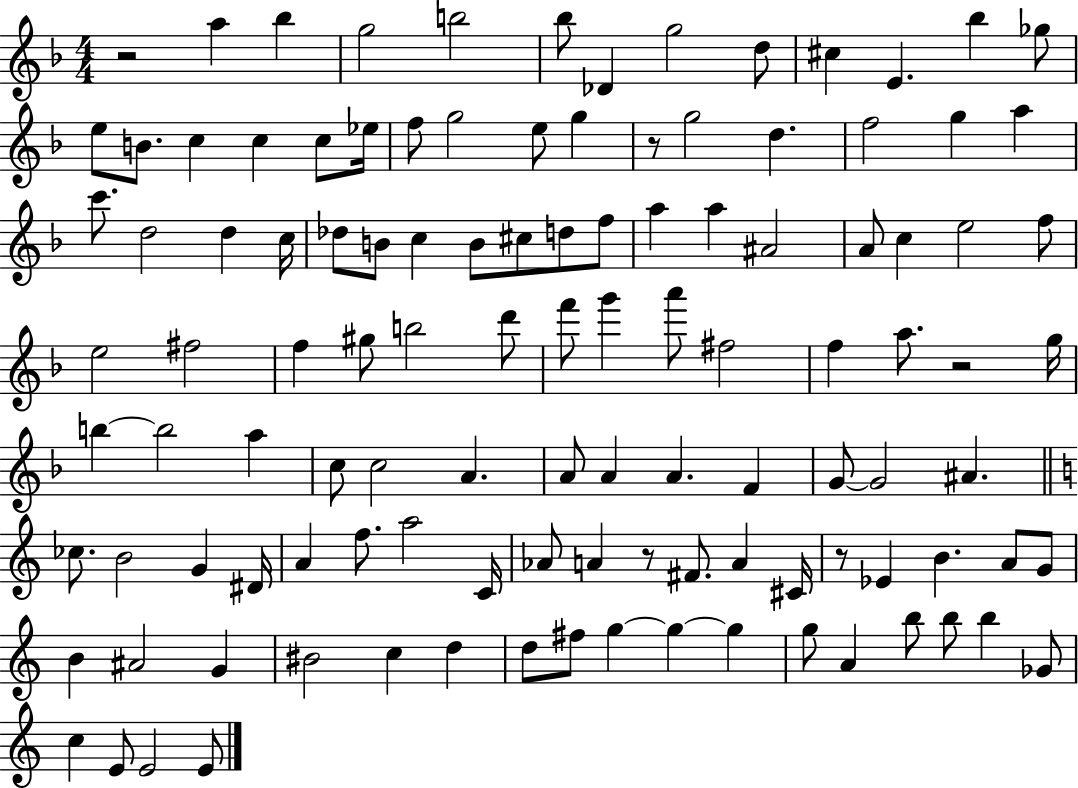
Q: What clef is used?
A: treble